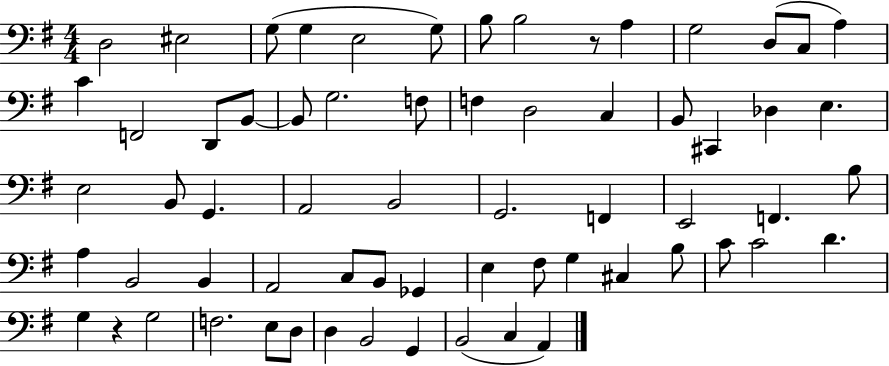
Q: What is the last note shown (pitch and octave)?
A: A2